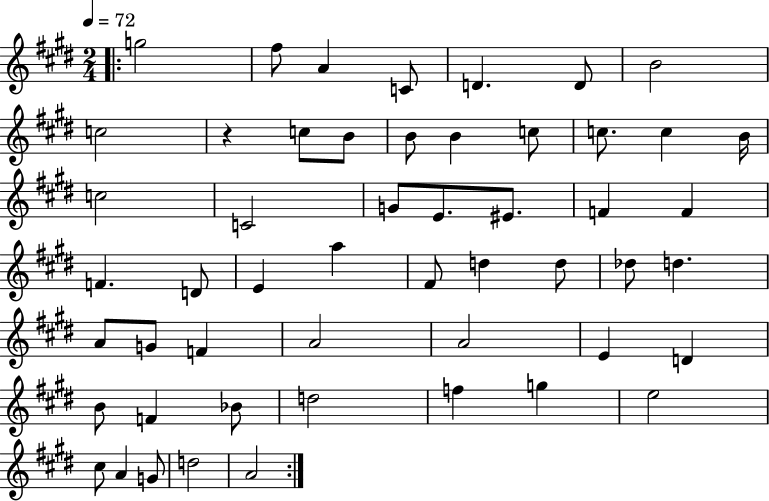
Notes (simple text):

G5/h F#5/e A4/q C4/e D4/q. D4/e B4/h C5/h R/q C5/e B4/e B4/e B4/q C5/e C5/e. C5/q B4/s C5/h C4/h G4/e E4/e. E#4/e. F4/q F4/q F4/q. D4/e E4/q A5/q F#4/e D5/q D5/e Db5/e D5/q. A4/e G4/e F4/q A4/h A4/h E4/q D4/q B4/e F4/q Bb4/e D5/h F5/q G5/q E5/h C#5/e A4/q G4/e D5/h A4/h